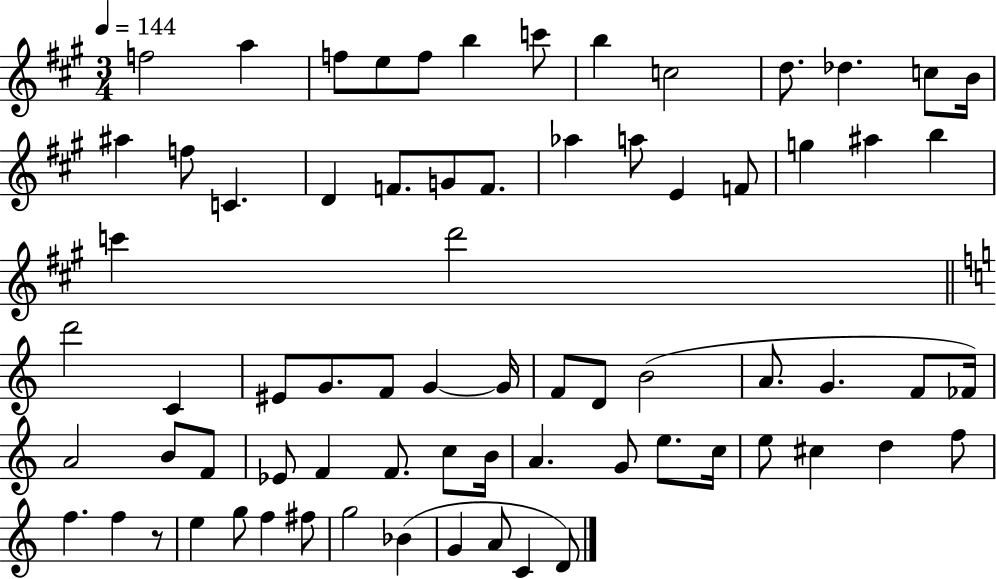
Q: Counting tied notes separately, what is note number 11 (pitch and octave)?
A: Db5